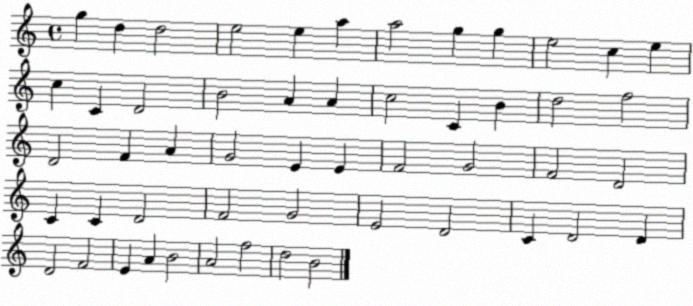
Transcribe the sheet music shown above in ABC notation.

X:1
T:
M:C
L:1/8
K:C
g2 d2 d4 | e4 e2 a2 | a4 g2 g2 | e4 c2 e2 |
c2 C2 D4 | B4 A2 A2 | c4 C2 B2 | d4 f4 |
D4 F2 A2 | G4 E2 E2 | F4 G4 | F4 D4 |
C2 C2 D4 | F4 G4 | E4 D4 | C2 D4 D2 |
D4 F4 | E2 A2 B4 | A4 f4 | d4 B4 |]